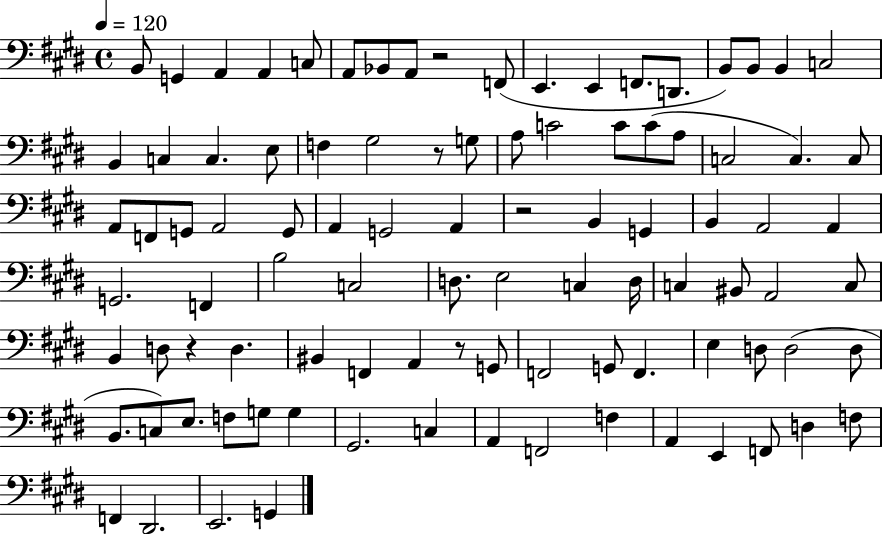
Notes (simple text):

B2/e G2/q A2/q A2/q C3/e A2/e Bb2/e A2/e R/h F2/e E2/q. E2/q F2/e. D2/e. B2/e B2/e B2/q C3/h B2/q C3/q C3/q. E3/e F3/q G#3/h R/e G3/e A3/e C4/h C4/e C4/e A3/e C3/h C3/q. C3/e A2/e F2/e G2/e A2/h G2/e A2/q G2/h A2/q R/h B2/q G2/q B2/q A2/h A2/q G2/h. F2/q B3/h C3/h D3/e. E3/h C3/q D3/s C3/q B#2/e A2/h C3/e B2/q D3/e R/q D3/q. B#2/q F2/q A2/q R/e G2/e F2/h G2/e F2/q. E3/q D3/e D3/h D3/e B2/e. C3/e E3/e. F3/e G3/e G3/q G#2/h. C3/q A2/q F2/h F3/q A2/q E2/q F2/e D3/q F3/e F2/q D#2/h. E2/h. G2/q